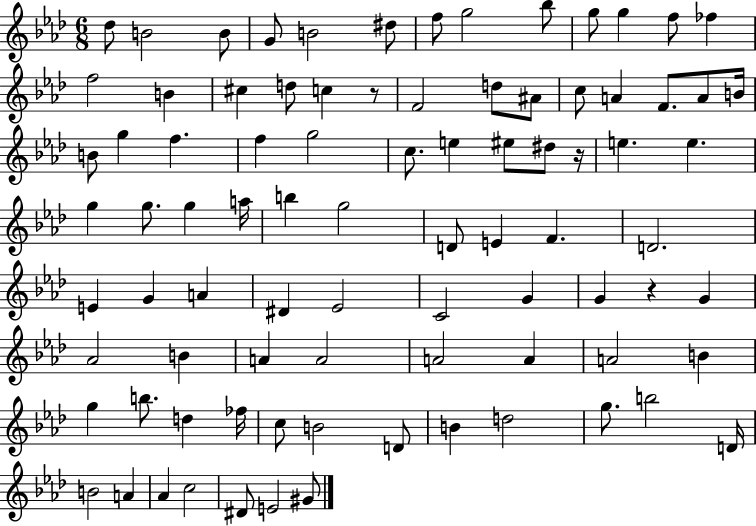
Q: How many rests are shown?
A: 3